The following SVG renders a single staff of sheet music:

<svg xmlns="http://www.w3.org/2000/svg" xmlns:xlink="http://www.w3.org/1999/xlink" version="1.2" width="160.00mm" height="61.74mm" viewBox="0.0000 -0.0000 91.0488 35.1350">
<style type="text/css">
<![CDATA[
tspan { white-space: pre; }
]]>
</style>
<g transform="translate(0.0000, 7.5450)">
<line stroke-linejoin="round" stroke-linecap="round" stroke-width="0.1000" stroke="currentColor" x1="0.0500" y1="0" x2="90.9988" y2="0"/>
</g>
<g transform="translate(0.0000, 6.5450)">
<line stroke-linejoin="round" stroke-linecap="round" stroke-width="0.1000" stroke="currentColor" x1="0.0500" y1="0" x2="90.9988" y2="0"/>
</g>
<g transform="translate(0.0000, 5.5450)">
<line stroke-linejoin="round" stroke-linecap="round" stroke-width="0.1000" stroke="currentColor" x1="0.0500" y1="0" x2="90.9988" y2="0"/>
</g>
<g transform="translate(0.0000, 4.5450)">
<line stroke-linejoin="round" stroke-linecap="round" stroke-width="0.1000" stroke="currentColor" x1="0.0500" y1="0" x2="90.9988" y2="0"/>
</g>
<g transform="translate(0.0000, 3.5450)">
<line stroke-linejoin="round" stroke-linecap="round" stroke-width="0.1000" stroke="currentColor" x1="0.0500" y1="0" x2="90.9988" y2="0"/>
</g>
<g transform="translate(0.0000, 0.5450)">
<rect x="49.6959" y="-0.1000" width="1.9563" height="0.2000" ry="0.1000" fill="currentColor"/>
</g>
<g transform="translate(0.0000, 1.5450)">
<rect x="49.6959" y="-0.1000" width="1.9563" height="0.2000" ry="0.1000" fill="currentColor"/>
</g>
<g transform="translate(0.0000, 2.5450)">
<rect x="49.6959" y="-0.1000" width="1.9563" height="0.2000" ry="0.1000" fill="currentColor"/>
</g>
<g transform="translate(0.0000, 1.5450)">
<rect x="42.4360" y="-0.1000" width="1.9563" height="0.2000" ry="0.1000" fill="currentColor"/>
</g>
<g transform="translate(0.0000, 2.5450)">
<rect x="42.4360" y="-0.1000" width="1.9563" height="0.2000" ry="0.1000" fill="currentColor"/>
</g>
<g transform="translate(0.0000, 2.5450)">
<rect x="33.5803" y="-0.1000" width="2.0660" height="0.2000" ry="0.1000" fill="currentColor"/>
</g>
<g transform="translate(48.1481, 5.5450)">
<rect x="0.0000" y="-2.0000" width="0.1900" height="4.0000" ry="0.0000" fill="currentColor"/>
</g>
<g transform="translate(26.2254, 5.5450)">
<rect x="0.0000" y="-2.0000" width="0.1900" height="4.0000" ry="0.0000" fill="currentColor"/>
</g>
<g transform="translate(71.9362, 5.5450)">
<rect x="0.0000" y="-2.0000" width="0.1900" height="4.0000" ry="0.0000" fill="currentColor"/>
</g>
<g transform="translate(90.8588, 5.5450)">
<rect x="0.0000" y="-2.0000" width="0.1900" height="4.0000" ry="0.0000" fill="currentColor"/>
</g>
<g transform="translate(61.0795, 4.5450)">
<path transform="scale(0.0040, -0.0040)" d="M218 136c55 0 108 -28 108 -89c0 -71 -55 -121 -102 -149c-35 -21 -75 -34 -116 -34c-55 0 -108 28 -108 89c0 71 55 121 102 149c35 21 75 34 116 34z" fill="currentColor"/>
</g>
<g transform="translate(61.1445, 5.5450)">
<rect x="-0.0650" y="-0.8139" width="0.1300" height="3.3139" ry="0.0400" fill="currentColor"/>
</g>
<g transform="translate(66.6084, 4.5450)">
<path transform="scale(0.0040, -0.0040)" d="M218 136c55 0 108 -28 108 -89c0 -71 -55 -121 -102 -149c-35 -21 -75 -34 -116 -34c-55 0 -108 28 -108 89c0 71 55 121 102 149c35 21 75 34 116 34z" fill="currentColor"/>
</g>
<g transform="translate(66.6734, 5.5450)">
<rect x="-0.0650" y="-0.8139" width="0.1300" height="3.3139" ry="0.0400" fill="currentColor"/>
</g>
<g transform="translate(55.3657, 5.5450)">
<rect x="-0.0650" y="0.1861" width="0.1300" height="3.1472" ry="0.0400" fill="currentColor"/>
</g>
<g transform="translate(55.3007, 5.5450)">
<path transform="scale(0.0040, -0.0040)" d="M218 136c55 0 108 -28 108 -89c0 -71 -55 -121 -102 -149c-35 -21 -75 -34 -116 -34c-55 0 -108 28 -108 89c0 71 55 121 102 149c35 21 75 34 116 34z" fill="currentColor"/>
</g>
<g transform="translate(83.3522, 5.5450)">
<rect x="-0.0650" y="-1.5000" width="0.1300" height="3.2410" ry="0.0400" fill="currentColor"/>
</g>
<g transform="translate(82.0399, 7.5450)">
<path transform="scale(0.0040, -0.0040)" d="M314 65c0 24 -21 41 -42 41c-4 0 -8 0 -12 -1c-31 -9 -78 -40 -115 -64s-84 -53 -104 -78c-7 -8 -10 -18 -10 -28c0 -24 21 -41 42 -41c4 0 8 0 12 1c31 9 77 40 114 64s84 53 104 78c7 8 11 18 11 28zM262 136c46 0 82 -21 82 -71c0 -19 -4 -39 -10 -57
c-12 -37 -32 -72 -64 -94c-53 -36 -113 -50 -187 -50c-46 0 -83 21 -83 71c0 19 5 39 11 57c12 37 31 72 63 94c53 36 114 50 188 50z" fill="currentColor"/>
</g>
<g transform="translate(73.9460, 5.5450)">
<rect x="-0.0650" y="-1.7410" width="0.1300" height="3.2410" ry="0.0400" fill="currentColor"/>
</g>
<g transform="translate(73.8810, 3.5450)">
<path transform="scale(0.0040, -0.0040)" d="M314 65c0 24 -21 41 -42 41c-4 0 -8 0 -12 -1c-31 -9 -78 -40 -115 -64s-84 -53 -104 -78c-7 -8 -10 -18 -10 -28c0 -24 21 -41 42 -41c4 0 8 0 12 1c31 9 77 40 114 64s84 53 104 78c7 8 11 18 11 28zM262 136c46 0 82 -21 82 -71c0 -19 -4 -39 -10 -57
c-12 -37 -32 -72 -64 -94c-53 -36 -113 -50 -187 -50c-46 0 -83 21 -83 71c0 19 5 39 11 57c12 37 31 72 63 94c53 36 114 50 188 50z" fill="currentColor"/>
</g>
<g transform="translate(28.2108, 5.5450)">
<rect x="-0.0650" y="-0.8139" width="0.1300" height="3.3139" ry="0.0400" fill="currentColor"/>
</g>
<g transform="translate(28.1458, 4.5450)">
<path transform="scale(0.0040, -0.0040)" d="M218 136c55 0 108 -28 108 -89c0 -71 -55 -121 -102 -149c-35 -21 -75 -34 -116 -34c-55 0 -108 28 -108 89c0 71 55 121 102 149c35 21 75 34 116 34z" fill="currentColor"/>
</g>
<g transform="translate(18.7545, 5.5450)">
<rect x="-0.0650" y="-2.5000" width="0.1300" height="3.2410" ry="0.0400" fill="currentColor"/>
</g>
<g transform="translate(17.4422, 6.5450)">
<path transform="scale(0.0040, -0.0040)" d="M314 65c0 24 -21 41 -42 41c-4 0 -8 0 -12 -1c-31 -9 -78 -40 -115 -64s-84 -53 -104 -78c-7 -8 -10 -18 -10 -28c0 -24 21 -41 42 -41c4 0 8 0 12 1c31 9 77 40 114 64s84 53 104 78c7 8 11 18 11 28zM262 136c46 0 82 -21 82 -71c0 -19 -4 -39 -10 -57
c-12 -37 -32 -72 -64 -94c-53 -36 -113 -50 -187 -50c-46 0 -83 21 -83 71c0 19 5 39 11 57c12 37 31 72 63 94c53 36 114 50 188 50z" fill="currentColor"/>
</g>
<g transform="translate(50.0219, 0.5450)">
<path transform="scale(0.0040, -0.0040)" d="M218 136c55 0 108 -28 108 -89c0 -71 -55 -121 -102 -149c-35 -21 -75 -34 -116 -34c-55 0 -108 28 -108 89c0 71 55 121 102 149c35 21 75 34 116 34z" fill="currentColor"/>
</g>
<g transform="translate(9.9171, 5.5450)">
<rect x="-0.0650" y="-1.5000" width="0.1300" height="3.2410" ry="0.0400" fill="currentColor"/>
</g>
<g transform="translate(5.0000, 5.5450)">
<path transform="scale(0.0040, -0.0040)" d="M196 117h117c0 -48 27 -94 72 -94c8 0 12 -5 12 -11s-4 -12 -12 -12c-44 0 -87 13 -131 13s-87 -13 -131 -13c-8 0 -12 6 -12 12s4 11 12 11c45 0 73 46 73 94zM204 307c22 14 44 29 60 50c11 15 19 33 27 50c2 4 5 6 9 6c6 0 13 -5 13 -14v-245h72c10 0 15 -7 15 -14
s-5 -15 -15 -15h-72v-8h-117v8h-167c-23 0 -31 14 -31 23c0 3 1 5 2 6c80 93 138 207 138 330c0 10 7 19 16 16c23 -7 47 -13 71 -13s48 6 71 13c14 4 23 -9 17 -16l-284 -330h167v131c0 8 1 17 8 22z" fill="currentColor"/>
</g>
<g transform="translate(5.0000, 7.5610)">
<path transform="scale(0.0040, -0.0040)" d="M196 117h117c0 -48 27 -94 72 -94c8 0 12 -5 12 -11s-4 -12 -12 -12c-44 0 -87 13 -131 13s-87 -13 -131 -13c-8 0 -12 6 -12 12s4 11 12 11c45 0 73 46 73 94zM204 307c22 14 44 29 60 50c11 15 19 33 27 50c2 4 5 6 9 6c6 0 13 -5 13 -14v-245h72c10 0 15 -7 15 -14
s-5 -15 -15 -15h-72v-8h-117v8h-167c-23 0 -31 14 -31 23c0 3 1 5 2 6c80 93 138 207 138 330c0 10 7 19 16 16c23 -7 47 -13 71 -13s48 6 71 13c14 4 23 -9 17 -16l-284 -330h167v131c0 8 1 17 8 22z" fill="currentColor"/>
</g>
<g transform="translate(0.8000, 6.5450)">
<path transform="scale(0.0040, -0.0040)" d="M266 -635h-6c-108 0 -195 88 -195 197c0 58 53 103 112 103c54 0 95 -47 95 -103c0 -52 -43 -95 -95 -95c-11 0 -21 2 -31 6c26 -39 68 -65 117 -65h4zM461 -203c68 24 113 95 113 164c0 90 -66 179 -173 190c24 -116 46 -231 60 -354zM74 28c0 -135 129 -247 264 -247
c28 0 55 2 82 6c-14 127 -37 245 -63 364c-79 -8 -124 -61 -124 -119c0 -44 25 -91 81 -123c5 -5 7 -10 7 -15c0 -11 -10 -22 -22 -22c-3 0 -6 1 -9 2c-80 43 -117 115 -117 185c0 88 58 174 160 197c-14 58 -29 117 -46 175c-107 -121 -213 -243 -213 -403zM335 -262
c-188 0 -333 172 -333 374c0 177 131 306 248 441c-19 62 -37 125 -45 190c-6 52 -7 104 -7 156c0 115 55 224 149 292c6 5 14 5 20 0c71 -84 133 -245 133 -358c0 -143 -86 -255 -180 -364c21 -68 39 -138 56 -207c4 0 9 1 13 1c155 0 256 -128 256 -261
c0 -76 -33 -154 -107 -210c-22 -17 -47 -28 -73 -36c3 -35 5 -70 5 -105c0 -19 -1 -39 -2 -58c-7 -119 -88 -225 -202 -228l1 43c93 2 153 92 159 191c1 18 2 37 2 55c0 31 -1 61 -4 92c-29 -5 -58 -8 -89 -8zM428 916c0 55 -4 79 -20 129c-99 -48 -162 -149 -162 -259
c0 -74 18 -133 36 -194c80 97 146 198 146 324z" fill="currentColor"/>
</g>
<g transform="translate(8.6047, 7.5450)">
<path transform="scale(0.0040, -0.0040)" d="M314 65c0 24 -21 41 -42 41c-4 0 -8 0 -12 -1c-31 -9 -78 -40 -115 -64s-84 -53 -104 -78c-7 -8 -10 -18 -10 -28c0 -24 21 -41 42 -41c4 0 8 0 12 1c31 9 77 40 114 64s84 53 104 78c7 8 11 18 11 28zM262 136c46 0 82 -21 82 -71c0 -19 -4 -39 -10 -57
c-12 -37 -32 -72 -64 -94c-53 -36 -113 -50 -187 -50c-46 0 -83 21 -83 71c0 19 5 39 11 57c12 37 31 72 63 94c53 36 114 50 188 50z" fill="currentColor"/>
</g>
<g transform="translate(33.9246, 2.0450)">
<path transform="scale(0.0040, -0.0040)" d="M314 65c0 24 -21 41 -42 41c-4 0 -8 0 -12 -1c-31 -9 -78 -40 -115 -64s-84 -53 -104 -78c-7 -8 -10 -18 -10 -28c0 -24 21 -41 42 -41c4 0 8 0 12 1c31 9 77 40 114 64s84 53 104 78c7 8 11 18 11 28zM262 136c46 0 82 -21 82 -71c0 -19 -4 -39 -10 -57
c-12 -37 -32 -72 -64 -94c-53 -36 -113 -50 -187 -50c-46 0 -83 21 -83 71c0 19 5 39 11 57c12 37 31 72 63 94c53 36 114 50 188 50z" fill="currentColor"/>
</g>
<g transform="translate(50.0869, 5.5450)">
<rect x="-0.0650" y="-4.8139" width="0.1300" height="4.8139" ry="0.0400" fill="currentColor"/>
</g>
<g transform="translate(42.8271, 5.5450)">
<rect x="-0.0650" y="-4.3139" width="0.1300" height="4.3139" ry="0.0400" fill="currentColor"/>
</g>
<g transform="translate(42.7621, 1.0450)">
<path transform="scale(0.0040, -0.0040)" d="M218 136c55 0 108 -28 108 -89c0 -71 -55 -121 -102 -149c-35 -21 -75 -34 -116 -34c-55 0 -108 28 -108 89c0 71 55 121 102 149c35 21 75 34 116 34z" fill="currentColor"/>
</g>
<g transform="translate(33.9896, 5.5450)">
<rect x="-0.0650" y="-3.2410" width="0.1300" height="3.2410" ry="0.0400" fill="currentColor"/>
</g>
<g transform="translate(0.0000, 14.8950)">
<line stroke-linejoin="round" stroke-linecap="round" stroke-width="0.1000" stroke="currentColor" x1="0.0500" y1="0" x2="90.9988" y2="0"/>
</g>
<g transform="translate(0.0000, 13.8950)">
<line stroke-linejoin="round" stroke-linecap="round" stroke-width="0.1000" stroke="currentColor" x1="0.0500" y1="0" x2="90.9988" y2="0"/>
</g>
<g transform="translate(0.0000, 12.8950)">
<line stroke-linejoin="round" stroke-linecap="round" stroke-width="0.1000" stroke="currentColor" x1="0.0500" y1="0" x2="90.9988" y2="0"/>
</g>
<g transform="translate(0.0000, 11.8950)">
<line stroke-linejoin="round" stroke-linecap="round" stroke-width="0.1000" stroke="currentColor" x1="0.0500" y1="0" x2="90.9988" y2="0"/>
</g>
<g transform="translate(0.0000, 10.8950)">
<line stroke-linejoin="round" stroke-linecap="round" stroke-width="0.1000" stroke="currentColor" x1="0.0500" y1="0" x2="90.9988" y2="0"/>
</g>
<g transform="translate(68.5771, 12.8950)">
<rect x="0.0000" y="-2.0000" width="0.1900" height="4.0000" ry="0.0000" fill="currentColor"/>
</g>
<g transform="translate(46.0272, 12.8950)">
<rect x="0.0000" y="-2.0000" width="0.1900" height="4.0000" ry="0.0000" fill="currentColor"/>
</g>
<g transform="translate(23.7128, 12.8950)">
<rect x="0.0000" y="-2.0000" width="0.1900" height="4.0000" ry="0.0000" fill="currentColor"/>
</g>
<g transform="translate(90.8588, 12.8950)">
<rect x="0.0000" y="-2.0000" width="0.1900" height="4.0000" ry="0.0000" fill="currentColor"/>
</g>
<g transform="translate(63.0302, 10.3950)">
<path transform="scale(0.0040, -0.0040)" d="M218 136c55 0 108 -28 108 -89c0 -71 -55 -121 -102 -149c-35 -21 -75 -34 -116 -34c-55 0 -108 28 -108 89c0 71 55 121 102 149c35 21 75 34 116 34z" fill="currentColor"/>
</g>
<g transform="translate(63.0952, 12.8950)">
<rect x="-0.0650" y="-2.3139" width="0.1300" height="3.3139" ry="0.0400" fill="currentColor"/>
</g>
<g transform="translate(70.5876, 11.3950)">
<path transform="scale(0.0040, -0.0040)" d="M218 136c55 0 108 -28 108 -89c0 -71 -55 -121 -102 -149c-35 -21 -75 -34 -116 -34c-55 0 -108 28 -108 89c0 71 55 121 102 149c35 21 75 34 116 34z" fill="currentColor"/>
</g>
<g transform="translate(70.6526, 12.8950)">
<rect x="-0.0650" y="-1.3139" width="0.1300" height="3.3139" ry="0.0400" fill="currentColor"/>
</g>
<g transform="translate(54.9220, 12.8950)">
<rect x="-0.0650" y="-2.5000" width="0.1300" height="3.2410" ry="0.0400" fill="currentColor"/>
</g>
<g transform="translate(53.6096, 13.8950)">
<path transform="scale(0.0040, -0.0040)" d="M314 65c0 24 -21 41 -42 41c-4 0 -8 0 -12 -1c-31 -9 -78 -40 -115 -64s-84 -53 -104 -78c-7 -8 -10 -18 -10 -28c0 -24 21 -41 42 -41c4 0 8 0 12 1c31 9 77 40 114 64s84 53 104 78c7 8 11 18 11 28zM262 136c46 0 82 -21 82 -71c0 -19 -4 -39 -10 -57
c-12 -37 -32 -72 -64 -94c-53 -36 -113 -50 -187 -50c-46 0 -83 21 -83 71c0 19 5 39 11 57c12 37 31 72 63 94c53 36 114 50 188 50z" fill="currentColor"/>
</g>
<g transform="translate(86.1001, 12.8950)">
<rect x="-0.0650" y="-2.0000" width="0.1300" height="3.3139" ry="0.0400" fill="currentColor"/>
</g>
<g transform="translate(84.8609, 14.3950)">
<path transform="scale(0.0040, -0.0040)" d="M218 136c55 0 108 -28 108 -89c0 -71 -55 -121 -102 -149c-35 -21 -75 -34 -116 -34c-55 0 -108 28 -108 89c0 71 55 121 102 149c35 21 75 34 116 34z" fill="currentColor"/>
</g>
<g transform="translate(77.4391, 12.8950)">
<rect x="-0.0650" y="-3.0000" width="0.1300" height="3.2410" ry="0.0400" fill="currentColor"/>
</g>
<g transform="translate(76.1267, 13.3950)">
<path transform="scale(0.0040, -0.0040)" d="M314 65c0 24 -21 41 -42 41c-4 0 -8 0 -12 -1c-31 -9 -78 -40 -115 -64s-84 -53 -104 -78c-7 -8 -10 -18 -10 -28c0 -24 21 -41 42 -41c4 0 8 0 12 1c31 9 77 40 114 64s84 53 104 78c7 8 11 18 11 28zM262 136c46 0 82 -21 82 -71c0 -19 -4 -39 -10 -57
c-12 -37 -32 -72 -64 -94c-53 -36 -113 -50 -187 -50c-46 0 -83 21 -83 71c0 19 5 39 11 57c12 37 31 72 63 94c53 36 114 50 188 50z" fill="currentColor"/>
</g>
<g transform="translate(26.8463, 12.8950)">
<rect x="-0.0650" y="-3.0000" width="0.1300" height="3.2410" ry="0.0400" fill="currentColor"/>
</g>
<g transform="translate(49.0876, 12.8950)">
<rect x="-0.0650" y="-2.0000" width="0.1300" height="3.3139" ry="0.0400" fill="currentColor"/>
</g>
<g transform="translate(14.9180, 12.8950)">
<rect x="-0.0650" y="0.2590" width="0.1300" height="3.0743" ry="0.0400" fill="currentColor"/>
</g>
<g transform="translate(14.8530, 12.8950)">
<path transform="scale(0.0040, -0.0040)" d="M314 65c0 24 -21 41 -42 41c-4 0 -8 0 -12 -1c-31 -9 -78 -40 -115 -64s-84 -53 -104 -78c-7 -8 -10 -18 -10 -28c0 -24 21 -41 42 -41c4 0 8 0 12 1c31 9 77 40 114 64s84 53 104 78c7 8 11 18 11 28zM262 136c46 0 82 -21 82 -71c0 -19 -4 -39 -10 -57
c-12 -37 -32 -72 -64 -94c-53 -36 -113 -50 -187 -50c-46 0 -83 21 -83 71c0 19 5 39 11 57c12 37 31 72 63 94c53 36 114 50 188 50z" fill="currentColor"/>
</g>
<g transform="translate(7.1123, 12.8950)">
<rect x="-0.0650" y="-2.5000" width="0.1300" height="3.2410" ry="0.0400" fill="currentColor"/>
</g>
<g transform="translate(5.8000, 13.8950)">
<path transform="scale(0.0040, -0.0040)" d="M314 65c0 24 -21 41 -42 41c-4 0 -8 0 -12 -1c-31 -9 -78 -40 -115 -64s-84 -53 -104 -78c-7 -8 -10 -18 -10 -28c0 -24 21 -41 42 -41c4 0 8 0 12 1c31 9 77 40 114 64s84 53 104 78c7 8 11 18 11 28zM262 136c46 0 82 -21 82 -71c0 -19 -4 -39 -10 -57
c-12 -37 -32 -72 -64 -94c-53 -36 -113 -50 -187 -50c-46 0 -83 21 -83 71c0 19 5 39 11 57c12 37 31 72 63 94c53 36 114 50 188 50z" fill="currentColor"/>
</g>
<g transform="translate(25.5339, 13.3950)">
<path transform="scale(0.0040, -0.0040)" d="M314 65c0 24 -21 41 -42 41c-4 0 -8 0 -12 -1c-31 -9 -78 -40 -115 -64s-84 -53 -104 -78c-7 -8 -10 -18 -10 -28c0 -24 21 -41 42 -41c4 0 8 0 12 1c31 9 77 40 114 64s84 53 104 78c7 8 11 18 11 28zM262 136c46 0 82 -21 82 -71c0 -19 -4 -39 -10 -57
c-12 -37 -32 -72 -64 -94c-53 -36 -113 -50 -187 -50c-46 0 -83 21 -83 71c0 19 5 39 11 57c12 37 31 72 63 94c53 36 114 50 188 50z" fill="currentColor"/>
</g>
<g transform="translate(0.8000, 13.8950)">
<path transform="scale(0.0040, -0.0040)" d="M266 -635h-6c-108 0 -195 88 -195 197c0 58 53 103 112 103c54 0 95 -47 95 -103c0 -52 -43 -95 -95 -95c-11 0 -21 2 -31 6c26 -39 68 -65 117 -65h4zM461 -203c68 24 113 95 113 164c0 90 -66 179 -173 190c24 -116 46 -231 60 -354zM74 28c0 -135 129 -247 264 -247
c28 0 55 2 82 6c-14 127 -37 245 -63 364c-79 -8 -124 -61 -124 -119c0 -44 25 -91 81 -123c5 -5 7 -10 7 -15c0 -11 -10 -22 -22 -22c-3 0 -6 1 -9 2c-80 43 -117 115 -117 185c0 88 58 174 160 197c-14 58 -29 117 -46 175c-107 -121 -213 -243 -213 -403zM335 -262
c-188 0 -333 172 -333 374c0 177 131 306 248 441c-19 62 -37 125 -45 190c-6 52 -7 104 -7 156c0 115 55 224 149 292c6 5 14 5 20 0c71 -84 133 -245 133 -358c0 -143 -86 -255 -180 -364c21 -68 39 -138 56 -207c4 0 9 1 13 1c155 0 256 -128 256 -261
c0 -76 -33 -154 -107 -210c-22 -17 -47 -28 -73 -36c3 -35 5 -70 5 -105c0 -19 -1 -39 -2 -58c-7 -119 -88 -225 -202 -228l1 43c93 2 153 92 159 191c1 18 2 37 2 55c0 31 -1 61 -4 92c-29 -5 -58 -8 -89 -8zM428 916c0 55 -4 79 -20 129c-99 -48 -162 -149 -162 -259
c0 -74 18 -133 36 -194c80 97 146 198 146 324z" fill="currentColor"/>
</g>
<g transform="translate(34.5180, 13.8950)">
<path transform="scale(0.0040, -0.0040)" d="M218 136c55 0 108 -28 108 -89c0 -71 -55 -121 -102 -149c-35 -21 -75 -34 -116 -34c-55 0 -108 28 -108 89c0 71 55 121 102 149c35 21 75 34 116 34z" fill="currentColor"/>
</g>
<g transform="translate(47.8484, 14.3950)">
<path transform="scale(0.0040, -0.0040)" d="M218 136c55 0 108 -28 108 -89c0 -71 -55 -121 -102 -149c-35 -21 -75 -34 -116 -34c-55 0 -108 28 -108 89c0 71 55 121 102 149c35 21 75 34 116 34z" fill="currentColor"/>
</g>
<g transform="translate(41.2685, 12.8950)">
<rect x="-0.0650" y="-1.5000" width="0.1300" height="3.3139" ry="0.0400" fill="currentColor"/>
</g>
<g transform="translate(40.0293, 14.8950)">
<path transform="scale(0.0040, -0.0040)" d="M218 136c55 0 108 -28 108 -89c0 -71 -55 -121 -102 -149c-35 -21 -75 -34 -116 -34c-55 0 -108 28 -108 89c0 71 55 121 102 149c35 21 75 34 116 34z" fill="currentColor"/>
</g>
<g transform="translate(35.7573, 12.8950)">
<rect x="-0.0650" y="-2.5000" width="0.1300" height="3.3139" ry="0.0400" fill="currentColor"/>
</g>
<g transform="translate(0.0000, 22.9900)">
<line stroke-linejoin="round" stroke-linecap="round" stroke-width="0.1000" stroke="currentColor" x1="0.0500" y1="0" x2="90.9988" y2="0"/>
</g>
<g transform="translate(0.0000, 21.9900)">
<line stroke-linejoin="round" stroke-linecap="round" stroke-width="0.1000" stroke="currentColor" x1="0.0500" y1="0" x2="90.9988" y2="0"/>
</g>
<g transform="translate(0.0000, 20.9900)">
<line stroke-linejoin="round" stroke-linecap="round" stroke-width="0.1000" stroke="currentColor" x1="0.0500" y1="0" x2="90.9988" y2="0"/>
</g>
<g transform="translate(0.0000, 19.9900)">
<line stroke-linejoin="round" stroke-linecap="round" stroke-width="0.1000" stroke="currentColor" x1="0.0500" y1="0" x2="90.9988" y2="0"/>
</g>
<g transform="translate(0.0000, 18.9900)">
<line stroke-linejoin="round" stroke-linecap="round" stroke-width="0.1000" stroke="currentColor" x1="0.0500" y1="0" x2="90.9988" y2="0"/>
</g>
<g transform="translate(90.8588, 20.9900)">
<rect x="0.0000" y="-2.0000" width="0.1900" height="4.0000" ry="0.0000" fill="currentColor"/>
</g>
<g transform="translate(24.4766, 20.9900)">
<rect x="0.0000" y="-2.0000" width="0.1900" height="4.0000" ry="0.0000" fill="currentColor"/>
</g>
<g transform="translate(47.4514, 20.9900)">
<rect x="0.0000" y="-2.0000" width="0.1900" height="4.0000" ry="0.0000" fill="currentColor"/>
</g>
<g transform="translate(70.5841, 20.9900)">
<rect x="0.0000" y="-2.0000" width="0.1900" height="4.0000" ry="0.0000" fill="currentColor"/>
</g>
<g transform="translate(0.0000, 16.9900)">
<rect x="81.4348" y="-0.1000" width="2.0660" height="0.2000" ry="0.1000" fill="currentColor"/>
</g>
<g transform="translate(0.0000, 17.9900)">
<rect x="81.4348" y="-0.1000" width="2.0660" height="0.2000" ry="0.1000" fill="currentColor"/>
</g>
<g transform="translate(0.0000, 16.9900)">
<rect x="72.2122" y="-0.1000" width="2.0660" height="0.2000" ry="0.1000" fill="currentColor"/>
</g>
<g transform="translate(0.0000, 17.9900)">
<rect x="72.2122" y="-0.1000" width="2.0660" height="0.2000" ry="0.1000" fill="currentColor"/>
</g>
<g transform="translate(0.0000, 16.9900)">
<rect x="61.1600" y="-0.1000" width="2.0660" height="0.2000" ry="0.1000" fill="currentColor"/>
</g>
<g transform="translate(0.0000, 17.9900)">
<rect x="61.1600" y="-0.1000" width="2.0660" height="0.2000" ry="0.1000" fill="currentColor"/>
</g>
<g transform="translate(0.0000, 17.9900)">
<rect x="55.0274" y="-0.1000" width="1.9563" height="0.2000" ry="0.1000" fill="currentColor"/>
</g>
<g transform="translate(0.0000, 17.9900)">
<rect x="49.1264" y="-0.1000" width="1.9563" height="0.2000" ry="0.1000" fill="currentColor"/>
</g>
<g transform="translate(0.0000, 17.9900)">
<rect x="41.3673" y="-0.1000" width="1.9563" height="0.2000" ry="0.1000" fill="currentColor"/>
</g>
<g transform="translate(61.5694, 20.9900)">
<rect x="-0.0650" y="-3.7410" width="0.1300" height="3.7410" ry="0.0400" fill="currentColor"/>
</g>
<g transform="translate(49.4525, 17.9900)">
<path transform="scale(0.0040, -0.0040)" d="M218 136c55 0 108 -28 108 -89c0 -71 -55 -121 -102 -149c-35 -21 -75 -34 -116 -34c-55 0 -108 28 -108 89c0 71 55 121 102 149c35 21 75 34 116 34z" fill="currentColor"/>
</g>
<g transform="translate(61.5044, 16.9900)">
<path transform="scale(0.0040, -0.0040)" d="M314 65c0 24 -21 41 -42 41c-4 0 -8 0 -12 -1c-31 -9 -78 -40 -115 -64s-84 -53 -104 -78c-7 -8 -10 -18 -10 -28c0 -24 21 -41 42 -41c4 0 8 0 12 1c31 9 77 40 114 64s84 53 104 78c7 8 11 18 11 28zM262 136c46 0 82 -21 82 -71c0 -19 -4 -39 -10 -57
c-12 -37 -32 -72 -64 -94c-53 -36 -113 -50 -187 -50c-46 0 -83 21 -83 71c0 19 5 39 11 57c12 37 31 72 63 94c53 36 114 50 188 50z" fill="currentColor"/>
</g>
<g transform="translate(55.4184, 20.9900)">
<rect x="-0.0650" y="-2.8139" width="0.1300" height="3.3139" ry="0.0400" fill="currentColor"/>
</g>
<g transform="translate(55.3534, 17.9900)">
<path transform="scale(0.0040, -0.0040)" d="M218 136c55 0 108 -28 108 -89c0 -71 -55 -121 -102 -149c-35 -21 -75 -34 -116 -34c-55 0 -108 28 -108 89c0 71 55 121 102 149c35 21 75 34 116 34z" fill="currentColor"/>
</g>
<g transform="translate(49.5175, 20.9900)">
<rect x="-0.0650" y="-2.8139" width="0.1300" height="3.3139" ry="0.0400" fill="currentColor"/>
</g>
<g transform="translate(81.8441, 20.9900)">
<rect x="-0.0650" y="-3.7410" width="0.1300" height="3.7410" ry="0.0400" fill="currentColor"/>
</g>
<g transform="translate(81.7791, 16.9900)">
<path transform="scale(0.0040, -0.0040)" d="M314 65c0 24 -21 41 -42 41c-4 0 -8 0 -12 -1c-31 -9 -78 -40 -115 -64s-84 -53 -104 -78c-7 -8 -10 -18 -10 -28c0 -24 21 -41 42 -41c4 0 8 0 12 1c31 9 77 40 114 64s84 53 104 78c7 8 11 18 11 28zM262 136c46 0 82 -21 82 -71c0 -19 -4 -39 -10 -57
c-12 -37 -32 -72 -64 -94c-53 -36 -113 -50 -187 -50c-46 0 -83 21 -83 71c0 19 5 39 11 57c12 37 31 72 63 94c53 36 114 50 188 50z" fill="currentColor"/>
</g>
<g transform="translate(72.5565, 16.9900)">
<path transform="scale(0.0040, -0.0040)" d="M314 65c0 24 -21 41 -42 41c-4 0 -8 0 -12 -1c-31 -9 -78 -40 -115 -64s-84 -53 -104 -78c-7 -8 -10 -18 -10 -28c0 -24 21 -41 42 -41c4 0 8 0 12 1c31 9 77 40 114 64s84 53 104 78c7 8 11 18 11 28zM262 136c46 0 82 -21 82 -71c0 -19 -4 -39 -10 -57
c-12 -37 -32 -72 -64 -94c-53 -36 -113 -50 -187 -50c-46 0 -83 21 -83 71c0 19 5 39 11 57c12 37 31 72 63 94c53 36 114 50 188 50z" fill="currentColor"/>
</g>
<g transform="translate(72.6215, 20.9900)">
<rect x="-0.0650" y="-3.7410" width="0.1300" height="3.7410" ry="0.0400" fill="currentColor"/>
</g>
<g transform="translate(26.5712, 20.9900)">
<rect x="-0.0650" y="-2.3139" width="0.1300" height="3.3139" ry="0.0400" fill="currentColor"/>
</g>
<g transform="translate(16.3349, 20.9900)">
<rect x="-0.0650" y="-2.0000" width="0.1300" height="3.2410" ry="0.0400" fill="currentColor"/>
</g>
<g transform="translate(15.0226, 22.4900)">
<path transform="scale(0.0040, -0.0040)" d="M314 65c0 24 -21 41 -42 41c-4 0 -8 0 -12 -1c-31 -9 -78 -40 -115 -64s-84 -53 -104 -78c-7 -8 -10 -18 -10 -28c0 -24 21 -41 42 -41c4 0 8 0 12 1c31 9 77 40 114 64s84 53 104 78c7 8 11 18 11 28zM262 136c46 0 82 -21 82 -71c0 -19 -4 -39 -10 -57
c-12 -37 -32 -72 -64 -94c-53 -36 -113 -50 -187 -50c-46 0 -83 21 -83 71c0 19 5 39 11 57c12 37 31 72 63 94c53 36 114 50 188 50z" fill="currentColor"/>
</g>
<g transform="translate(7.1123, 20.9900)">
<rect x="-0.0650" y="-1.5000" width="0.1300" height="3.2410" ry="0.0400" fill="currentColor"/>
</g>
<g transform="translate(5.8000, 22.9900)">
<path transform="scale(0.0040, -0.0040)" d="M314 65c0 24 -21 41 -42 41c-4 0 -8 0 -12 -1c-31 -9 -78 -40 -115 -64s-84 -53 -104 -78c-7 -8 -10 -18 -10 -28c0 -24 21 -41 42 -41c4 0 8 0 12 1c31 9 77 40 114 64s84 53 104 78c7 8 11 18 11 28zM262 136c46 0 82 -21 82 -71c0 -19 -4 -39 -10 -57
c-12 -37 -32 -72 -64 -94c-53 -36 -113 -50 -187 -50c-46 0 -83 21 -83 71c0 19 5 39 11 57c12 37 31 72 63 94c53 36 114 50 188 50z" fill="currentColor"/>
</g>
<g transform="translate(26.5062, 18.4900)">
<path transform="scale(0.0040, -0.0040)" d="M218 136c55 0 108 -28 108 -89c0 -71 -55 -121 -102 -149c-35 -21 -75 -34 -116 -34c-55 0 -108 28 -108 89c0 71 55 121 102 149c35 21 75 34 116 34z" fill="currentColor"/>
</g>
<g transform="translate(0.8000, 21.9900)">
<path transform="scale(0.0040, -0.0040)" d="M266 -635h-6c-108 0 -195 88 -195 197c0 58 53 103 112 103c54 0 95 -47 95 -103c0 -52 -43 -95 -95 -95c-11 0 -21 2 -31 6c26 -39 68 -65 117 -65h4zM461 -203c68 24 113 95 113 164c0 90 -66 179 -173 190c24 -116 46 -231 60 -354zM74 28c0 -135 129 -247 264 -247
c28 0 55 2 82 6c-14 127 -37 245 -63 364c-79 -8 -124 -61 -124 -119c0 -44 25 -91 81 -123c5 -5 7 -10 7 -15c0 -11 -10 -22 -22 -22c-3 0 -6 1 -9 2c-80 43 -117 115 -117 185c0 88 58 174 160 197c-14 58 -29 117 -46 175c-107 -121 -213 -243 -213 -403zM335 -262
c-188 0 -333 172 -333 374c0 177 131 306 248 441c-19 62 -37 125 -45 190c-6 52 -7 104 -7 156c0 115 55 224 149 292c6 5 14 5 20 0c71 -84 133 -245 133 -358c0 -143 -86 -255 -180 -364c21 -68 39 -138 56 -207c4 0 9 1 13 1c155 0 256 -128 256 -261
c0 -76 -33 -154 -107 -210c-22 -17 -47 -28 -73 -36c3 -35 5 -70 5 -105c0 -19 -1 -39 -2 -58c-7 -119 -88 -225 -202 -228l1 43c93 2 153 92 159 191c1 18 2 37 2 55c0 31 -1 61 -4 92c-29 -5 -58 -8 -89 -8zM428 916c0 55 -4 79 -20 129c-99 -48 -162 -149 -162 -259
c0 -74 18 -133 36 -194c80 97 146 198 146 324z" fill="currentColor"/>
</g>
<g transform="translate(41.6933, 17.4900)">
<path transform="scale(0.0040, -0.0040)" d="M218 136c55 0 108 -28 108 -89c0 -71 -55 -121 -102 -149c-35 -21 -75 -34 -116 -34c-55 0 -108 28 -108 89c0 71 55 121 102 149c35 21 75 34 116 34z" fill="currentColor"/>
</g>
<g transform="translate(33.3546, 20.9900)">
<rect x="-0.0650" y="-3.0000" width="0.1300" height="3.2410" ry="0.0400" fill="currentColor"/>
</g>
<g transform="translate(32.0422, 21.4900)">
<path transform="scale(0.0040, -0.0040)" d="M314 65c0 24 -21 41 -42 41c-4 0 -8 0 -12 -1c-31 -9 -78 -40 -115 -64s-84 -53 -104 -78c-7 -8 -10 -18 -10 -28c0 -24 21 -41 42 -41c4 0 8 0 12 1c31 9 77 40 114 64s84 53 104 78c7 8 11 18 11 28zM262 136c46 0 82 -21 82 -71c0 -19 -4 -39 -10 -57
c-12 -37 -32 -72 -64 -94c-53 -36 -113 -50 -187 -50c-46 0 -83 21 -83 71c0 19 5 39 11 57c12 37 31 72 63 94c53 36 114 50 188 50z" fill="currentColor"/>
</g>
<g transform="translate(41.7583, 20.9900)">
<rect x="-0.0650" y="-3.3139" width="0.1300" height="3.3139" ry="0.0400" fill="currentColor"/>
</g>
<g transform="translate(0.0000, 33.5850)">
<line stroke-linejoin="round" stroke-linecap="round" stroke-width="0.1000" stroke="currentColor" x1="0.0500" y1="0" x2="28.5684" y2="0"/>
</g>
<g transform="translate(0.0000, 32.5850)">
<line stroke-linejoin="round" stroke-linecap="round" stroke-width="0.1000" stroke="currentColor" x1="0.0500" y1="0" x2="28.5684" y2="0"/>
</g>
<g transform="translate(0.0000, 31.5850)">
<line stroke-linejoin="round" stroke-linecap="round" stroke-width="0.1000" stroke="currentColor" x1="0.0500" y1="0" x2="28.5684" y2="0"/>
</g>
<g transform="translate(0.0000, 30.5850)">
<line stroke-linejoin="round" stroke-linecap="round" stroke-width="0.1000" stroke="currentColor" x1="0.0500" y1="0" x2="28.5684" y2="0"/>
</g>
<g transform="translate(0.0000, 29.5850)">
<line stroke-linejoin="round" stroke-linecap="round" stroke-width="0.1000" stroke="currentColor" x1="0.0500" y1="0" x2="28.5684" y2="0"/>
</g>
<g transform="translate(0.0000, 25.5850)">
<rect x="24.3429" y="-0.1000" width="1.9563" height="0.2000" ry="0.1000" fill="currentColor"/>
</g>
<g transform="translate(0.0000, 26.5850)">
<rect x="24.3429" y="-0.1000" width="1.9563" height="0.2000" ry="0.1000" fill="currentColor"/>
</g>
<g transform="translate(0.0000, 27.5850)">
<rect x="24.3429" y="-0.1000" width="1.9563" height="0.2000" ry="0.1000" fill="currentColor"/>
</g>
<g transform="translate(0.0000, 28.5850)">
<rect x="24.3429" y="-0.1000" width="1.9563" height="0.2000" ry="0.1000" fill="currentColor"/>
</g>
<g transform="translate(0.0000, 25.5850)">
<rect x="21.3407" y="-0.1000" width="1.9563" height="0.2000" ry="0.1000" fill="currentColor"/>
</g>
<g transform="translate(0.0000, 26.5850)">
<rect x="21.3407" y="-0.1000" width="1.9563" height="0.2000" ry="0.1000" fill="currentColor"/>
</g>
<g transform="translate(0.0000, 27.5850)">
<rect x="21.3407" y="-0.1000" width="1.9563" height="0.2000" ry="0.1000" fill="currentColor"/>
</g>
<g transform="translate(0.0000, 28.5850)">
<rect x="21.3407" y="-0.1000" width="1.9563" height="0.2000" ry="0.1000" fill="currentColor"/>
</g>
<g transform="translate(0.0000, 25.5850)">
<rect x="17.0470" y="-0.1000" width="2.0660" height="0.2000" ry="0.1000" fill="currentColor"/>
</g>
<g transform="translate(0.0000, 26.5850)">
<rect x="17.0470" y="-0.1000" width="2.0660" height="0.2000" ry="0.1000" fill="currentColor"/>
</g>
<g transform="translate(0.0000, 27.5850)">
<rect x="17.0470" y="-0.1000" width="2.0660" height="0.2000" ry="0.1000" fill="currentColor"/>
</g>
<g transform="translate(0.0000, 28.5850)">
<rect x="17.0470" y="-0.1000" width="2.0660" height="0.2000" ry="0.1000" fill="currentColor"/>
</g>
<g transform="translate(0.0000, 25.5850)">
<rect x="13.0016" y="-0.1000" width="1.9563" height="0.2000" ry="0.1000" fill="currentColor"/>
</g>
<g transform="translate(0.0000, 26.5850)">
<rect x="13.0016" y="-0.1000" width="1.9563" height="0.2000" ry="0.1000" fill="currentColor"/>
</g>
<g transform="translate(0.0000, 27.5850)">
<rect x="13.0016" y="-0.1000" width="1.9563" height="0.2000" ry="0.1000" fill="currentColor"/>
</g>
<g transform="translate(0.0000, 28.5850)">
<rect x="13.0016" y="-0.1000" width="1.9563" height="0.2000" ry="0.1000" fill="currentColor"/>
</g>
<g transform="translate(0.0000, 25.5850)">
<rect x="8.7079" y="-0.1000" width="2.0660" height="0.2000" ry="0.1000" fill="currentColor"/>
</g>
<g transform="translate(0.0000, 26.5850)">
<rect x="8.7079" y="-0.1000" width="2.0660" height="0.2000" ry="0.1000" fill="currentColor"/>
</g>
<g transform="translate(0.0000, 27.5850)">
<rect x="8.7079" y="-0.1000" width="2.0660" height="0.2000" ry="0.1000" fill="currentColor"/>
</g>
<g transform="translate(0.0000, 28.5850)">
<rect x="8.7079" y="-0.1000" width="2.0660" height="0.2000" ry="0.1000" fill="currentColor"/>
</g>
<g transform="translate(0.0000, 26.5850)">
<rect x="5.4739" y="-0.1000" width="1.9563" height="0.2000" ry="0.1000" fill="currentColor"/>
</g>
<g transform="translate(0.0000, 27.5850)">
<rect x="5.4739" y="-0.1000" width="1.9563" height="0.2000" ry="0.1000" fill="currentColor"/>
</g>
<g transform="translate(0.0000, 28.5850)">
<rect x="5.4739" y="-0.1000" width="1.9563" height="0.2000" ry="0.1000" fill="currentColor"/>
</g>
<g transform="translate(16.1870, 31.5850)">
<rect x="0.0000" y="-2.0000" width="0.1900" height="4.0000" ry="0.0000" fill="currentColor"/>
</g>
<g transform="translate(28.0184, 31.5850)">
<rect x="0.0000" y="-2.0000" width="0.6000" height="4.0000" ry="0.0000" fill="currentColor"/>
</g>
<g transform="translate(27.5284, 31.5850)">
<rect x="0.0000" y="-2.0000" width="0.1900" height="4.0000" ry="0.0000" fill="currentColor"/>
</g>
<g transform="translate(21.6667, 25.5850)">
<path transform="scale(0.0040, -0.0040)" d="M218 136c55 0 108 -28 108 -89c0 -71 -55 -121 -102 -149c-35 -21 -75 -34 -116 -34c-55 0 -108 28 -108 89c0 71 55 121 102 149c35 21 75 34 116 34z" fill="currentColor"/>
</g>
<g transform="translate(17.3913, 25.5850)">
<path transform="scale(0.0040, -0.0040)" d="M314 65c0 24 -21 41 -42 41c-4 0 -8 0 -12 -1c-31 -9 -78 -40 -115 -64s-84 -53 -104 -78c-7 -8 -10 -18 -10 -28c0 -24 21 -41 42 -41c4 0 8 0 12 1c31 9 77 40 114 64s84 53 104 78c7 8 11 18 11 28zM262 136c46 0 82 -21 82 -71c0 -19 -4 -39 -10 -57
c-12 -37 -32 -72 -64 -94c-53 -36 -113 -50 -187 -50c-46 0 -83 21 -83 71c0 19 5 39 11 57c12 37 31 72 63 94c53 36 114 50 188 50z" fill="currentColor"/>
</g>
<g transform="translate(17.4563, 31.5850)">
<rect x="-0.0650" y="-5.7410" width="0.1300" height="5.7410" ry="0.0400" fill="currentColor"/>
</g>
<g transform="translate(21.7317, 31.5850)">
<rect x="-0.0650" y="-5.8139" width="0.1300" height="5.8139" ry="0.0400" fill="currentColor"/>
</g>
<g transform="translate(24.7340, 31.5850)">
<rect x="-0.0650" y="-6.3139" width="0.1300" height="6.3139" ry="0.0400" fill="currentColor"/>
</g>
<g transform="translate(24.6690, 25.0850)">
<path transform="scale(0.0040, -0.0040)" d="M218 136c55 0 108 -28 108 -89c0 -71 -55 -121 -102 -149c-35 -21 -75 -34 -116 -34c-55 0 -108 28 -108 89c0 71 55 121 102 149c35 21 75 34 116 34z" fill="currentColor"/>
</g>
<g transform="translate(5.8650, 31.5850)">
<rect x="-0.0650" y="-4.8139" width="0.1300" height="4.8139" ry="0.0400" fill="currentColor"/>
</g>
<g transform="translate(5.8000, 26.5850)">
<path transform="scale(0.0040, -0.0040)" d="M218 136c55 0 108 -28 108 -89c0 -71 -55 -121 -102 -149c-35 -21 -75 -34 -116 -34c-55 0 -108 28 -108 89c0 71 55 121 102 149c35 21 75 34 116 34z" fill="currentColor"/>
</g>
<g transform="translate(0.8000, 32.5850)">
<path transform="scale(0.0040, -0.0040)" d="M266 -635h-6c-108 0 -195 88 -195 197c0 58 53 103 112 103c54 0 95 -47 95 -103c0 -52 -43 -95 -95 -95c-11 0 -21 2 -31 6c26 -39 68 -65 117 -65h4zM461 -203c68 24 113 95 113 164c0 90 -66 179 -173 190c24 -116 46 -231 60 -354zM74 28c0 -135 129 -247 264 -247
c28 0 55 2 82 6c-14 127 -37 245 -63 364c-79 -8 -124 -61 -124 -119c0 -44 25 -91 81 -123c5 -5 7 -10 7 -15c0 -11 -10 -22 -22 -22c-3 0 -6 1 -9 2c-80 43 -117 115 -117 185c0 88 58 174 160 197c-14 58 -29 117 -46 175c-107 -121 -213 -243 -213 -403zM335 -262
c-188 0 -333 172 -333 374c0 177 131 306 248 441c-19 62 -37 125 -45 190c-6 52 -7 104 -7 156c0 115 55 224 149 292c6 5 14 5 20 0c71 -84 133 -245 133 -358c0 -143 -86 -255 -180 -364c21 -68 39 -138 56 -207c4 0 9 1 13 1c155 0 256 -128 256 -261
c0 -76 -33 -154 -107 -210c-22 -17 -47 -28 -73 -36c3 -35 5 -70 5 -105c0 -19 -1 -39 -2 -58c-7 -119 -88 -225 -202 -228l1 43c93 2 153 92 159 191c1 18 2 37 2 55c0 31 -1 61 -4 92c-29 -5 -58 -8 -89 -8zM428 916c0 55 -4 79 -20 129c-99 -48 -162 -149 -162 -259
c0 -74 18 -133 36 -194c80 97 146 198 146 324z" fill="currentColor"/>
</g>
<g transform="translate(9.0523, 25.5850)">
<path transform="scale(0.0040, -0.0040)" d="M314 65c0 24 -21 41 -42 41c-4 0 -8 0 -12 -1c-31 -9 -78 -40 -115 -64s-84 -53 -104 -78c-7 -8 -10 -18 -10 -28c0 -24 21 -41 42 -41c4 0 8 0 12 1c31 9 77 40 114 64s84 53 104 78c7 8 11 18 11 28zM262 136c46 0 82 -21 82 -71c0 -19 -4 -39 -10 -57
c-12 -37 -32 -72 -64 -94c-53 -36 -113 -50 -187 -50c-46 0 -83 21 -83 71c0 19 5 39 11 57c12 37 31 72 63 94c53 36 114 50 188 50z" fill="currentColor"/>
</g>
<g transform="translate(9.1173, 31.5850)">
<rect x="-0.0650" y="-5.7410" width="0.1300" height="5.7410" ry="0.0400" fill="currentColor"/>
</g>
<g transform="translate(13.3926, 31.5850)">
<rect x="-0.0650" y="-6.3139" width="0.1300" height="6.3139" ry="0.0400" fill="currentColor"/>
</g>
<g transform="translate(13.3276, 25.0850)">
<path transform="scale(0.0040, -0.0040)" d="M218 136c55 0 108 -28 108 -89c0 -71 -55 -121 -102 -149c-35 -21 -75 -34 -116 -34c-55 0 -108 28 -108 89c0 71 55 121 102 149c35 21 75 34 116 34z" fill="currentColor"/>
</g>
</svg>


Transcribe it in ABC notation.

X:1
T:
M:4/4
L:1/8
K:C
E4 G4 | d2 b4 d'2 | e'2 B2 d2 d2 | f4 E4 |
G4 B4 | A4 G2 E2 | F2 G4 g2 | e2 A4 F2 |
E4 F4 | g2 A4 b2 | a2 a2 c'4 | c'4 c'4 |
e'2 g'4 a'2 | g'4 g'2 a'2 |]